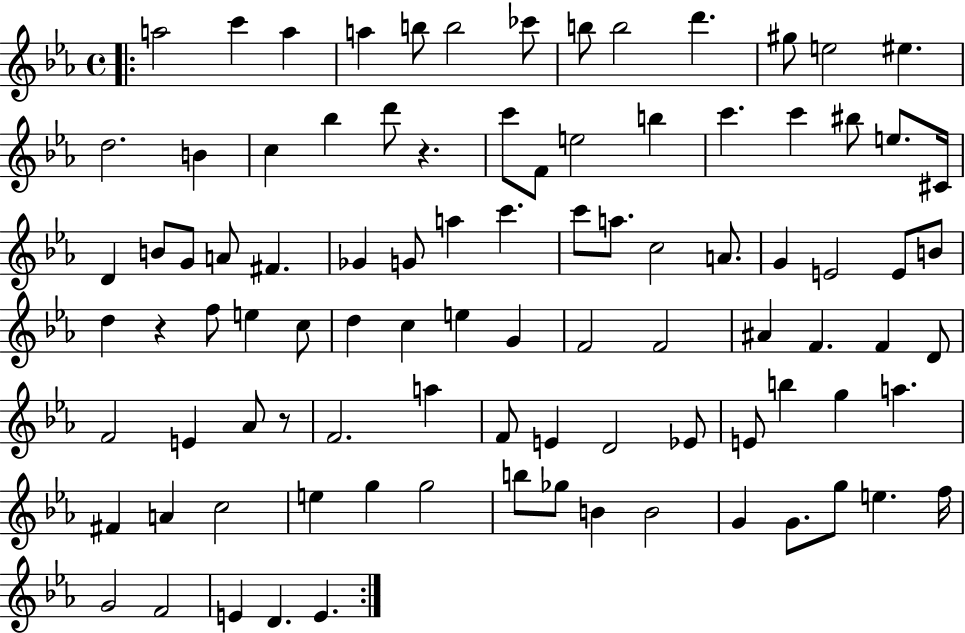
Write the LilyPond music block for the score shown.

{
  \clef treble
  \time 4/4
  \defaultTimeSignature
  \key ees \major
  \repeat volta 2 { \bar ".|:" a''2 c'''4 a''4 | a''4 b''8 b''2 ces'''8 | b''8 b''2 d'''4. | gis''8 e''2 eis''4. | \break d''2. b'4 | c''4 bes''4 d'''8 r4. | c'''8 f'8 e''2 b''4 | c'''4. c'''4 bis''8 e''8. cis'16 | \break d'4 b'8 g'8 a'8 fis'4. | ges'4 g'8 a''4 c'''4. | c'''8 a''8. c''2 a'8. | g'4 e'2 e'8 b'8 | \break d''4 r4 f''8 e''4 c''8 | d''4 c''4 e''4 g'4 | f'2 f'2 | ais'4 f'4. f'4 d'8 | \break f'2 e'4 aes'8 r8 | f'2. a''4 | f'8 e'4 d'2 ees'8 | e'8 b''4 g''4 a''4. | \break fis'4 a'4 c''2 | e''4 g''4 g''2 | b''8 ges''8 b'4 b'2 | g'4 g'8. g''8 e''4. f''16 | \break g'2 f'2 | e'4 d'4. e'4. | }
}